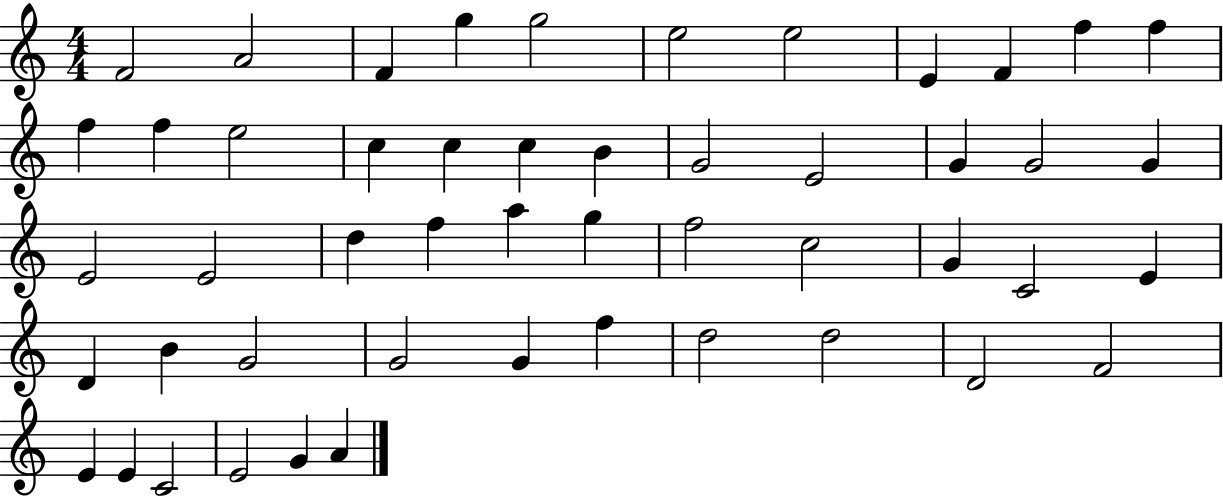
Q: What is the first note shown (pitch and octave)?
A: F4